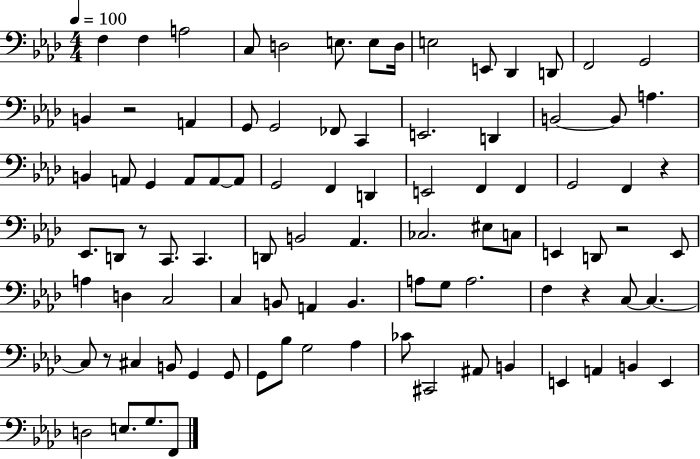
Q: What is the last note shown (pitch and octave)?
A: F2